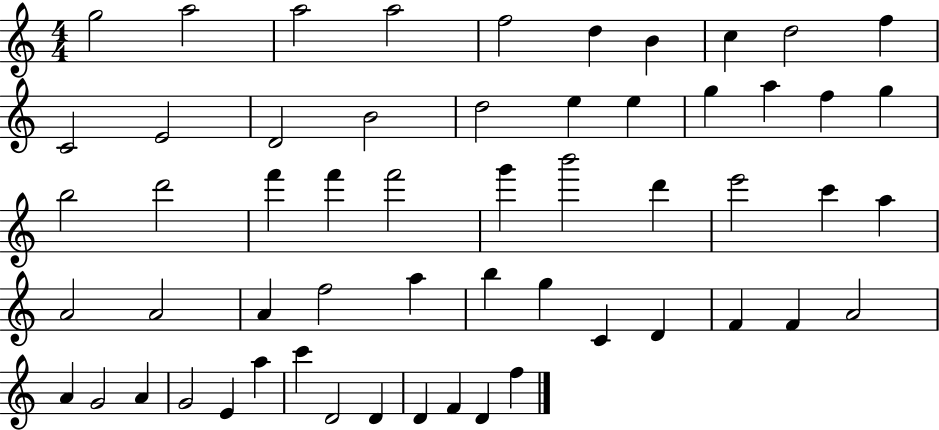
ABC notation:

X:1
T:
M:4/4
L:1/8
K:C
g4 a4 | a4 a4 | f4 d2 B2 | c2 d4 f2 |
C4 E4 | D4 B4 | d4 e2 e2 | g2 a2 f2 g2 |
b4 d'4 | f'2 f'2 f'4 | g'2 b'4 d'2 | e'4 c'2 a2 |
A4 A4 | A2 f4 a2 | b2 g2 C2 D2 | F2 F2 A4 |
A2 G4 A2 | G4 E2 a2 | c'2 D4 D2 | D2 F2 D2 f2 |]